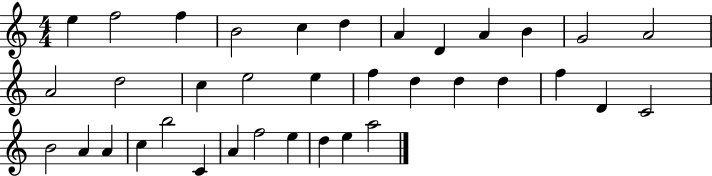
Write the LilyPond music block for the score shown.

{
  \clef treble
  \numericTimeSignature
  \time 4/4
  \key c \major
  e''4 f''2 f''4 | b'2 c''4 d''4 | a'4 d'4 a'4 b'4 | g'2 a'2 | \break a'2 d''2 | c''4 e''2 e''4 | f''4 d''4 d''4 d''4 | f''4 d'4 c'2 | \break b'2 a'4 a'4 | c''4 b''2 c'4 | a'4 f''2 e''4 | d''4 e''4 a''2 | \break \bar "|."
}